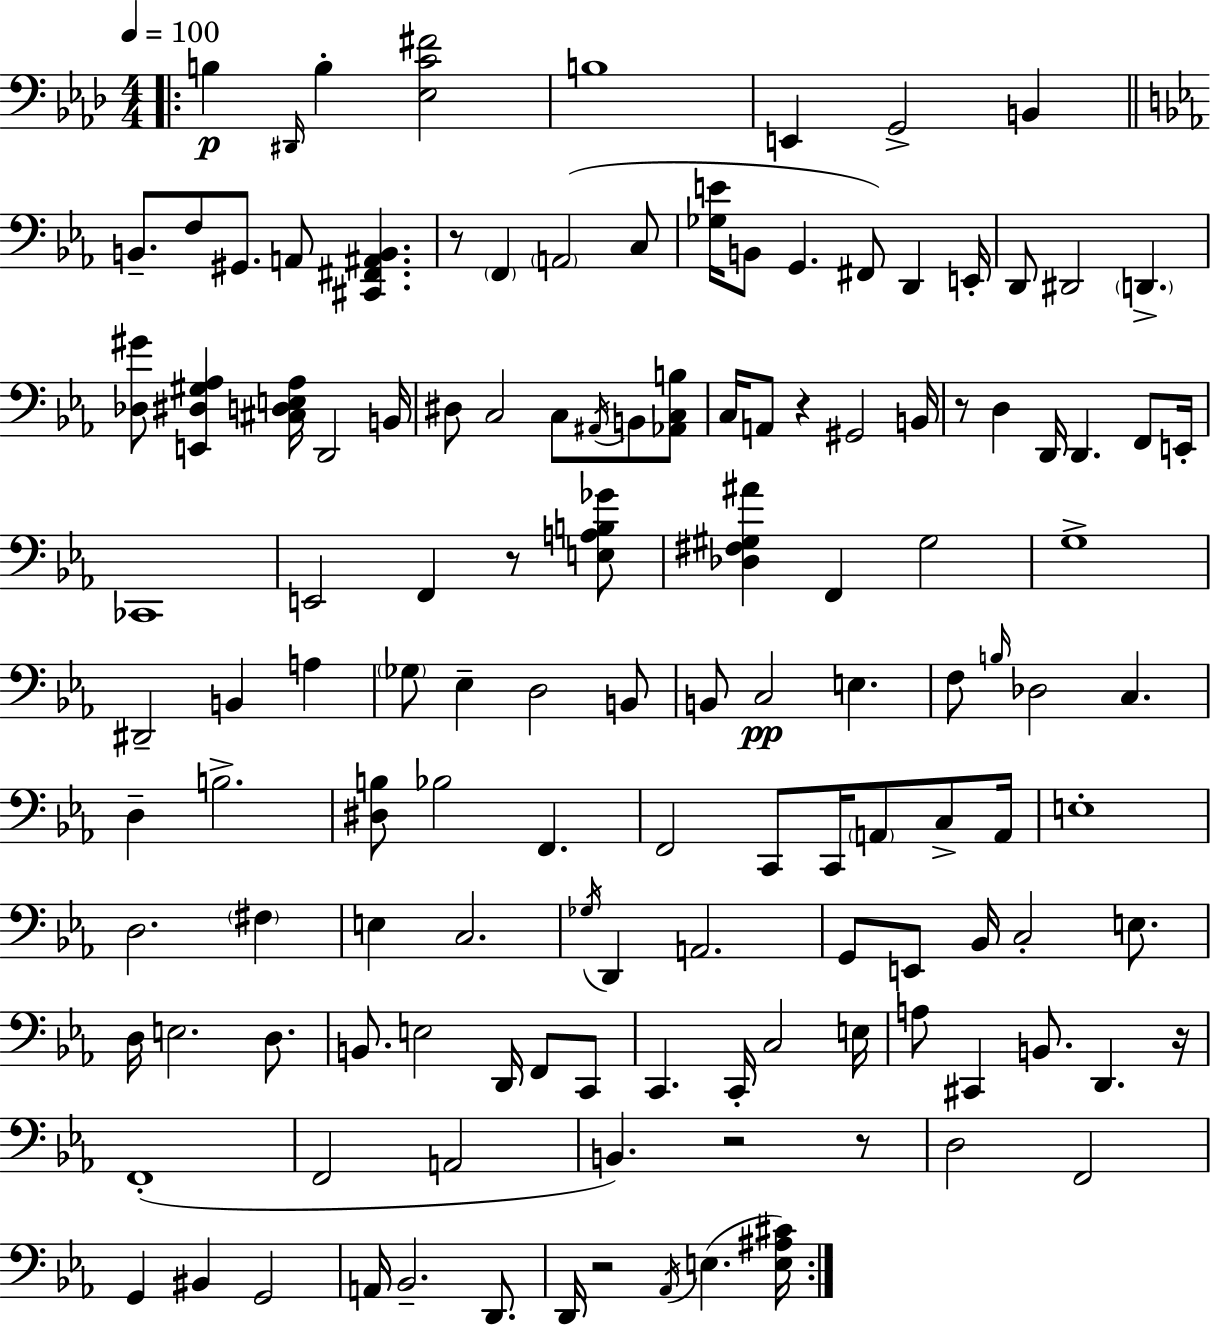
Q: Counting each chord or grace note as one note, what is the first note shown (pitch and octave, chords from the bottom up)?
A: B3